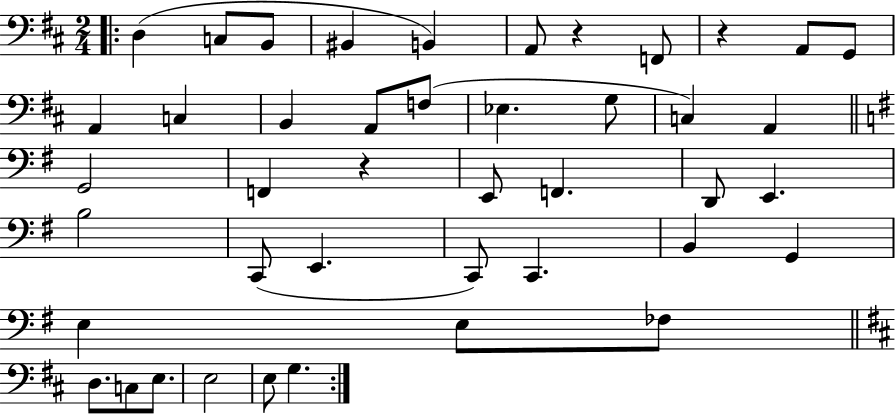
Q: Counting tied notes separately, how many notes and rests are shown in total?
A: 43